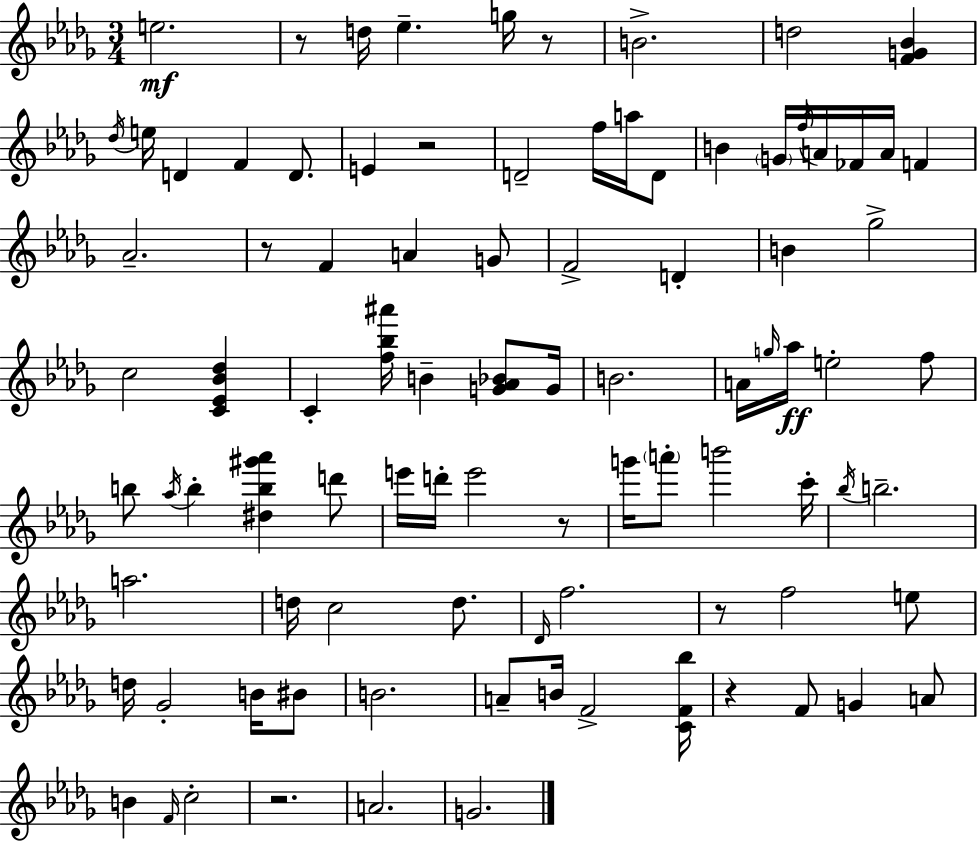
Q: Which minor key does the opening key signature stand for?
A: Bb minor